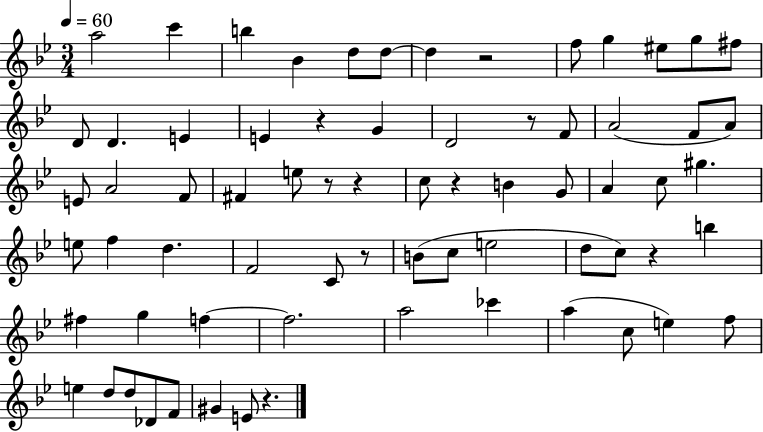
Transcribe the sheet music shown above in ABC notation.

X:1
T:
M:3/4
L:1/8
Q:1/4=60
K:Bb
a4 c'2 | =b2 _B2 d d- | d2 z4 | f g2 ^e g ^f |
D D3 =E2 | =E2 z2 G2 | D4 z F | (A4 F A) |
=E A4 F | ^F2 =e z z2 | c z2 =B2 G | A2 c ^g3 |
=e f2 d3 | F4 C z | (=B c =e4 | d c) z2 =b2 |
^f2 g2 =f2- | f6 | a4 _c'2 | (a2 c =e2) f |
=e2 d d _D F | ^G2 =E z3 |]